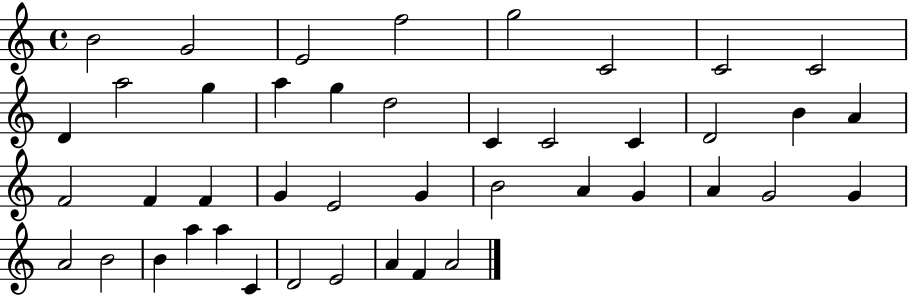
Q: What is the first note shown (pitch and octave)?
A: B4